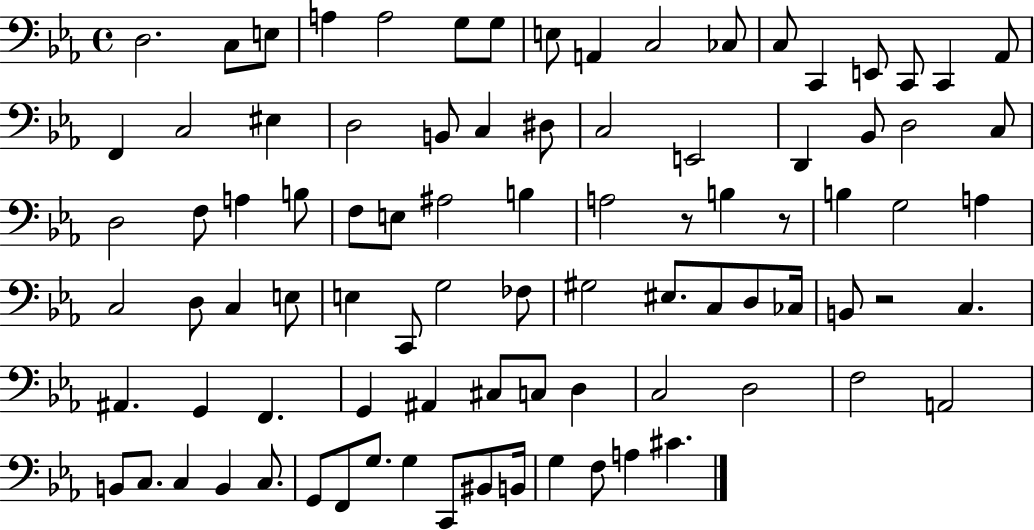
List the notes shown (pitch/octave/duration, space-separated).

D3/h. C3/e E3/e A3/q A3/h G3/e G3/e E3/e A2/q C3/h Cb3/e C3/e C2/q E2/e C2/e C2/q Ab2/e F2/q C3/h E#3/q D3/h B2/e C3/q D#3/e C3/h E2/h D2/q Bb2/e D3/h C3/e D3/h F3/e A3/q B3/e F3/e E3/e A#3/h B3/q A3/h R/e B3/q R/e B3/q G3/h A3/q C3/h D3/e C3/q E3/e E3/q C2/e G3/h Fb3/e G#3/h E#3/e. C3/e D3/e Cb3/s B2/e R/h C3/q. A#2/q. G2/q F2/q. G2/q A#2/q C#3/e C3/e D3/q C3/h D3/h F3/h A2/h B2/e C3/e. C3/q B2/q C3/e. G2/e F2/e G3/e. G3/q C2/e B#2/e B2/s G3/q F3/e A3/q C#4/q.